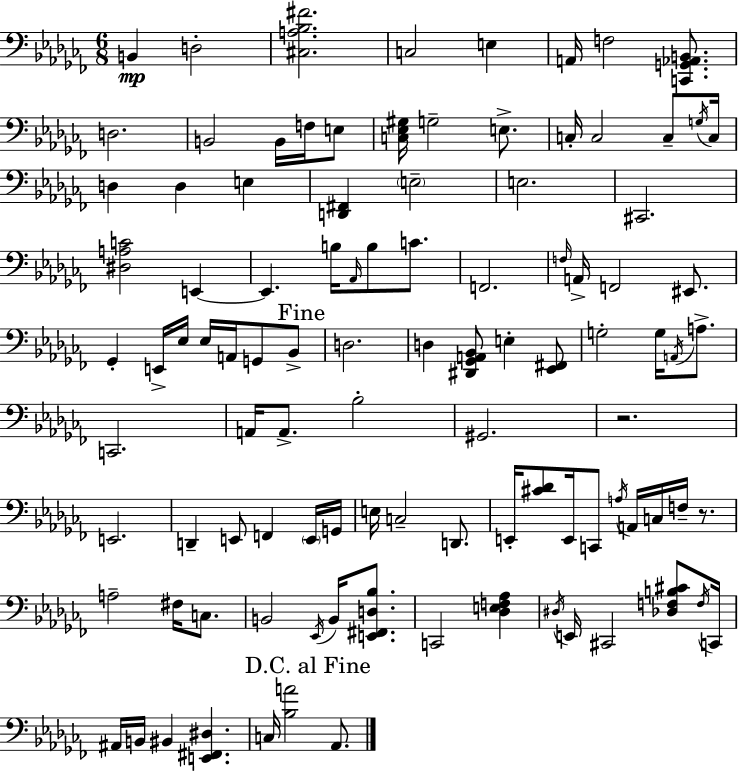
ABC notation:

X:1
T:
M:6/8
L:1/8
K:Abm clef=bass
!mp!=B,,2 .=D,4 | [^C,=A,B,^F]6 | =C,4 =E,2 | =A,,/2 =F,4 [=C,,=G,,_A,,=B,,]3/2 |
=D,6 | =B,,4 =B,,/2 =F,/2 =E, | [=C,E,^G,]/2 !tenuto!=G,4 !accent!=E,3/2 | .=C,/2 =C,4 !tenuto!=C, {/=G,/2} =C,/2 |
=D,2 =D,2 =E,2 | [=D,,^F,,]2 !tenuto!=E,4 | =E,6 | ^C,,6 |
[^D,=A,=C]4 =E,,2- | =E,,3 =B,/2 {A,,/2} =B, =C3/2 | =F,,6 | {=F,/2} !accent!=A,,/2 =F,,4 ^E,,3/2 |
.G,,2 !accent!=E,,/2 _E,/2 _E,/2 =A,,/2 =G,, !accent!B,, "^Fine"| =D,6 | =D,2 [^D,,G,,=A,,B,,] .=E,2 [_E,,^F,,] | .=G,4 =G,/2 {/=A,,/2} !accent!=A,3/2 |
=C,,6 | =A,,/2 !accent!=A,,3/2 .B,4 | ^G,,6 | z6 |
=E,,6 | !tenuto!=D,,2 =E,, =F,,2 =E,,/2 =G,,/2 | =E,/2 !tenuto!=C,4 =D,,3/2 | .=E,,/2 [^CD] =E,,/2 =C,, {/=A,/2} =A,,/2 =C,/2 !tenuto!=F,/2 z3/2 |
!tenuto!=A,4 ^F,/2 =C,3/2 | =B,,4 {/E,,/2} =B,,/2 [=E,,^F,,=D,_B,]3/2 | =C,,4 [D,=E,=F,A,]2 | {/^D,/2} =E,,/2 ^C,,4 [_D,=F,=B,^C] {/=F,/2} =C,,/2 |
^A,,/2 =B,,/2 ^B,,2 [=E,,^F,,^D,]3 | =C,/2 [B,=A]4 _A,,3/2 "^D.C. al Fine"|]